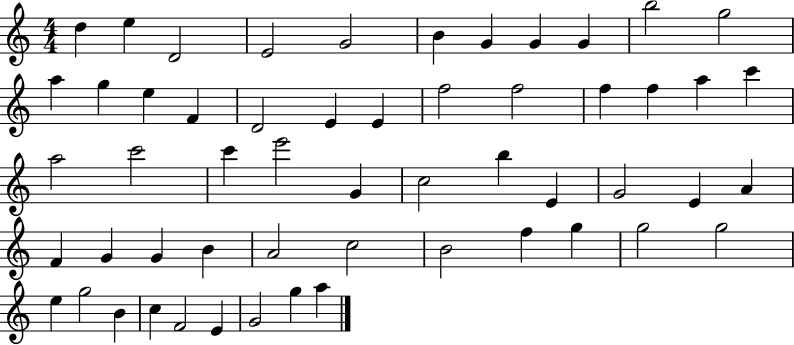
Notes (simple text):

D5/q E5/q D4/h E4/h G4/h B4/q G4/q G4/q G4/q B5/h G5/h A5/q G5/q E5/q F4/q D4/h E4/q E4/q F5/h F5/h F5/q F5/q A5/q C6/q A5/h C6/h C6/q E6/h G4/q C5/h B5/q E4/q G4/h E4/q A4/q F4/q G4/q G4/q B4/q A4/h C5/h B4/h F5/q G5/q G5/h G5/h E5/q G5/h B4/q C5/q F4/h E4/q G4/h G5/q A5/q